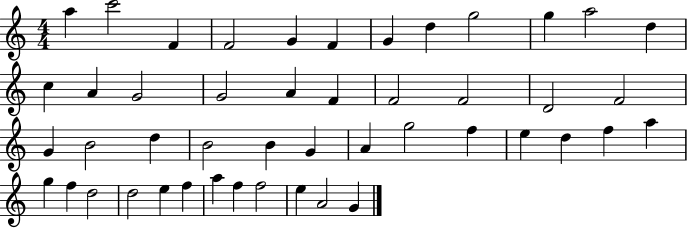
A5/q C6/h F4/q F4/h G4/q F4/q G4/q D5/q G5/h G5/q A5/h D5/q C5/q A4/q G4/h G4/h A4/q F4/q F4/h F4/h D4/h F4/h G4/q B4/h D5/q B4/h B4/q G4/q A4/q G5/h F5/q E5/q D5/q F5/q A5/q G5/q F5/q D5/h D5/h E5/q F5/q A5/q F5/q F5/h E5/q A4/h G4/q